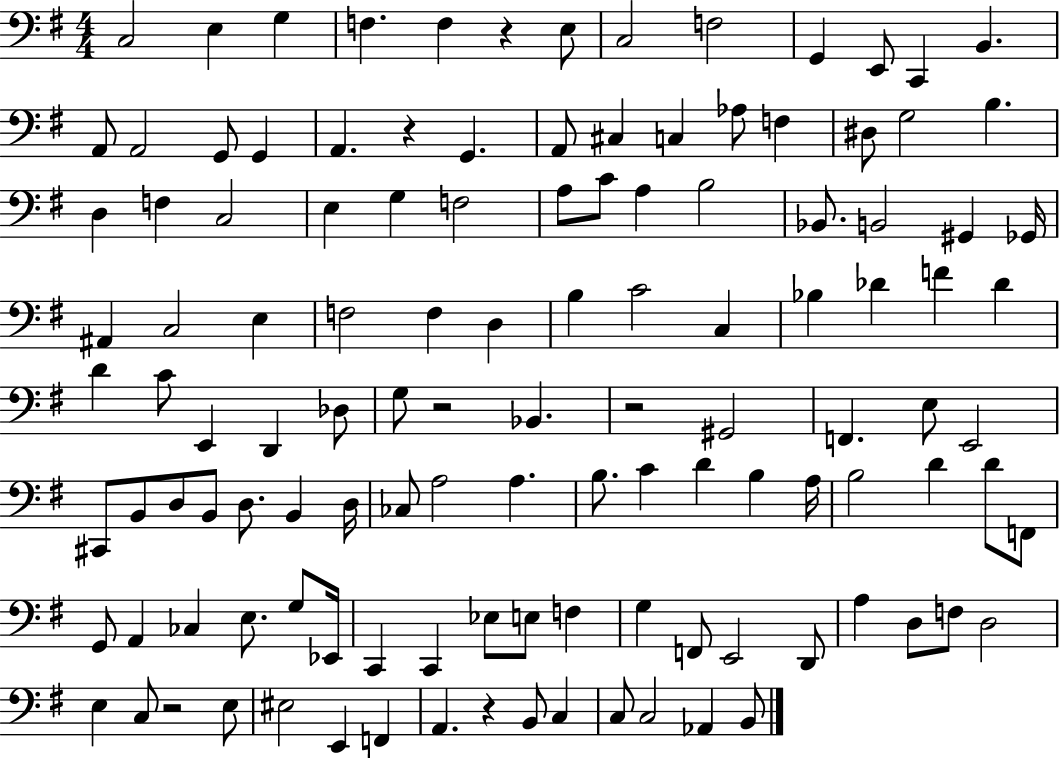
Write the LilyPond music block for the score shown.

{
  \clef bass
  \numericTimeSignature
  \time 4/4
  \key g \major
  c2 e4 g4 | f4. f4 r4 e8 | c2 f2 | g,4 e,8 c,4 b,4. | \break a,8 a,2 g,8 g,4 | a,4. r4 g,4. | a,8 cis4 c4 aes8 f4 | dis8 g2 b4. | \break d4 f4 c2 | e4 g4 f2 | a8 c'8 a4 b2 | bes,8. b,2 gis,4 ges,16 | \break ais,4 c2 e4 | f2 f4 d4 | b4 c'2 c4 | bes4 des'4 f'4 des'4 | \break d'4 c'8 e,4 d,4 des8 | g8 r2 bes,4. | r2 gis,2 | f,4. e8 e,2 | \break cis,8 b,8 d8 b,8 d8. b,4 d16 | ces8 a2 a4. | b8. c'4 d'4 b4 a16 | b2 d'4 d'8 f,8 | \break g,8 a,4 ces4 e8. g8 ees,16 | c,4 c,4 ees8 e8 f4 | g4 f,8 e,2 d,8 | a4 d8 f8 d2 | \break e4 c8 r2 e8 | eis2 e,4 f,4 | a,4. r4 b,8 c4 | c8 c2 aes,4 b,8 | \break \bar "|."
}